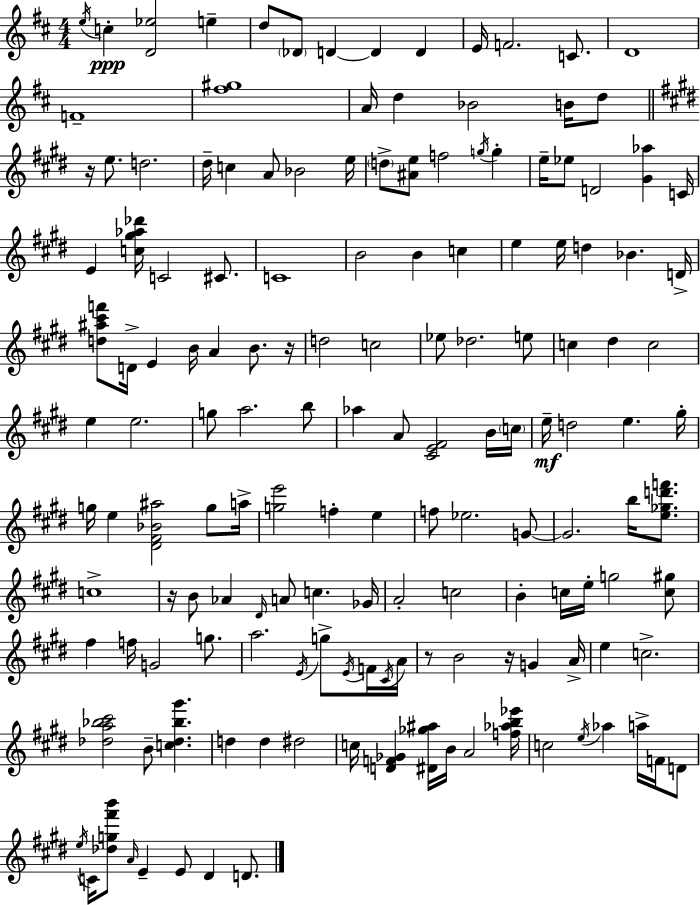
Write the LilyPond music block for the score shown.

{
  \clef treble
  \numericTimeSignature
  \time 4/4
  \key d \major
  \acciaccatura { e''16 }\ppp c''4-. <d' ees''>2 e''4-- | d''8 \parenthesize des'8 d'4~ d'4 d'4 | e'16 f'2. c'8. | d'1 | \break f'1-- | <fis'' gis''>1 | a'16 d''4 bes'2 b'16 d''8 | \bar "||" \break \key e \major r16 e''8. d''2. | dis''16-- c''4 a'8 bes'2 e''16 | \parenthesize d''8-> <ais' e''>8 f''2 \acciaccatura { g''16 } g''4-. | e''16-- ees''8 d'2 <gis' aes''>4 c'16 | \break e'4 <c'' gis'' aes'' des'''>16 c'2 cis'8. | c'1 | b'2 b'4 c''4 | e''4 e''16 d''4 bes'4. d'16-> | \break <d'' ais'' cis''' f'''>8 d'16-> e'4 b'16 a'4 b'8. r16 | d''2 c''2 | ees''8 des''2. e''8 | c''4 dis''4 c''2 | \break e''4 e''2. | g''8 a''2. b''8 | aes''4 a'8 <cis' e' fis'>2 b'16 \parenthesize c''16 | e''16--\mf d''2 e''4. gis''16-. | \break g''16 e''4 <dis' fis' bes' ais''>2 g''8 a''16-> | <g'' e'''>2 f''4-. e''4 | f''8 ees''2. g'8~ | g'2. b''16 <e'' ges'' d''' f'''>8. | \break c''1-> | r16 b'8 aes'4 \grace { dis'16 } a'8 c''4. ges'16 | a'2-. c''2 | b'4-. c''16 e''16-. g''2 <c'' gis''>8 | \break fis''4 f''16 g'2 g''8. | a''2. \acciaccatura { e'16 } g''8-> \acciaccatura { e'16 } f'16 \acciaccatura { cis'16 } a'16 | r8 b'2 r16 g'4 a'16-> | e''4 c''2.-> | \break <des'' a'' bes'' cis'''>2 b'8-- <c'' des'' bes'' gis'''>4. | d''4 d''4 dis''2 | c''16 <d' f' ges'>4 <dis' ges'' ais''>16 b'16 a'2 <f'' aes'' b'' ees'''>16 | c''2 \acciaccatura { e''16 } aes''4 a''16-> f'16 d'8 | \break \acciaccatura { e''16 } c'16 <des'' g'' fis''' b'''>8 \grace { a'16 } e'4-- e'8 dis'4 d'8. | \bar "|."
}